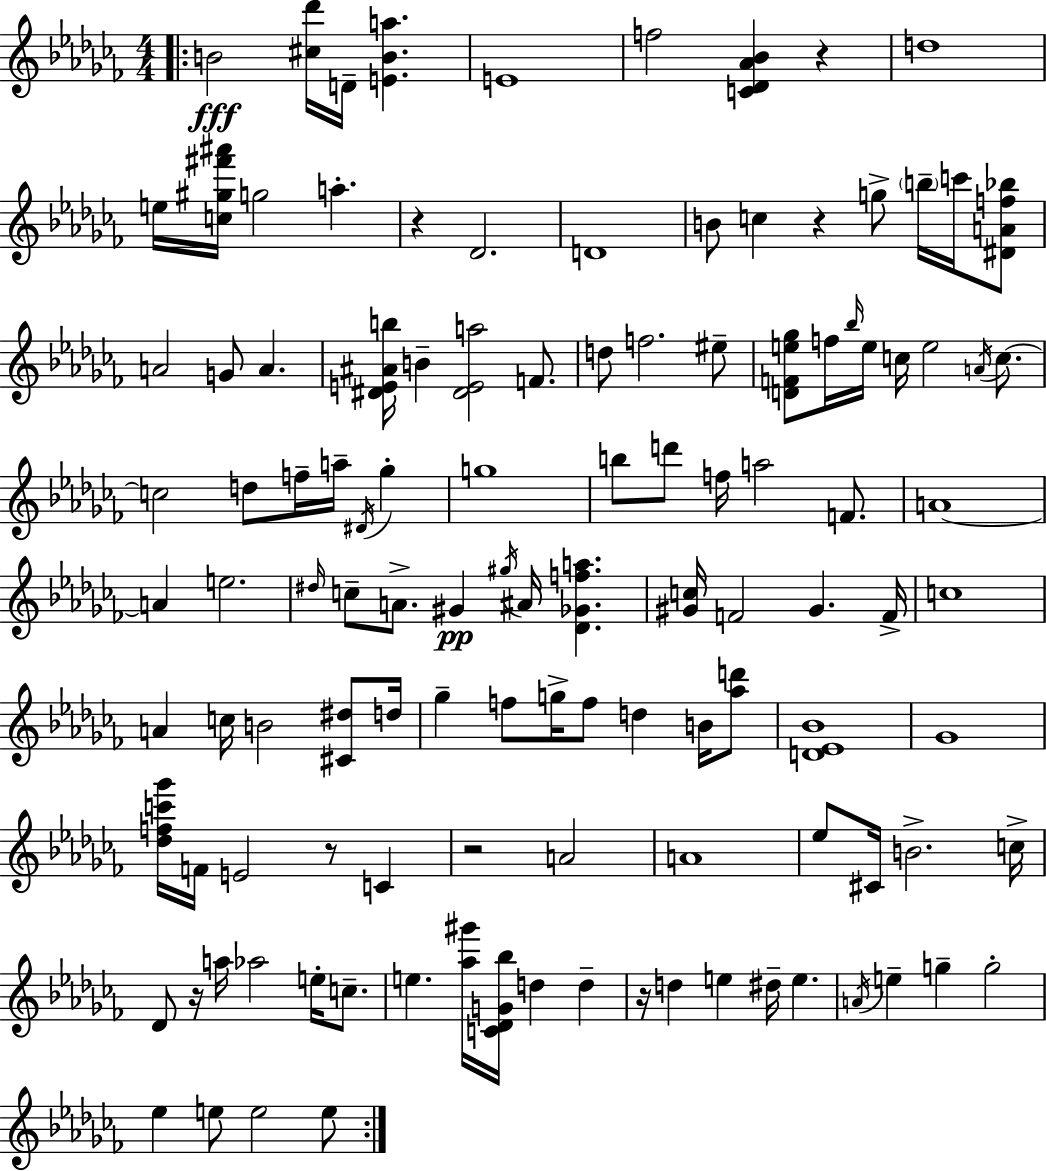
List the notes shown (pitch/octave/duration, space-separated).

B4/h [C#5,Db6]/s D4/s [E4,B4,A5]/q. E4/w F5/h [C4,Db4,Ab4,Bb4]/q R/q D5/w E5/s [C5,G#5,F#6,A#6]/s G5/h A5/q. R/q Db4/h. D4/w B4/e C5/q R/q G5/e B5/s C6/s [D#4,A4,F5,Bb5]/e A4/h G4/e A4/q. [D#4,E4,A#4,B5]/s B4/q [D#4,E4,A5]/h F4/e. D5/e F5/h. E#5/e [D4,F4,E5,Gb5]/e F5/s {Bb5/s} E5/s C5/s E5/h {A4/s} C5/e. C5/h D5/e F5/s A5/s {D#4/s} Gb5/q G5/w B5/e D6/e F5/s A5/h F4/e. A4/w A4/q E5/h. {D#5/s} C5/e A4/e. G#4/q {G#5/s} A#4/s [Db4,Gb4,F5,A5]/q. [G#4,C5]/s F4/h G#4/q. F4/s C5/w A4/q C5/s B4/h [C#4,D#5]/e D5/s Gb5/q F5/e G5/s F5/e D5/q B4/s [Ab5,D6]/e [D4,Eb4,Bb4]/w Gb4/w [Db5,F5,C6,Gb6]/s F4/s E4/h R/e C4/q R/h A4/h A4/w Eb5/e C#4/s B4/h. C5/s Db4/e R/s A5/s Ab5/h E5/s C5/e. E5/q. [Ab5,G#6]/s [C4,Db4,G4,Bb5]/s D5/q D5/q R/s D5/q E5/q D#5/s E5/q. {A4/s} E5/q G5/q G5/h Eb5/q E5/e E5/h E5/e